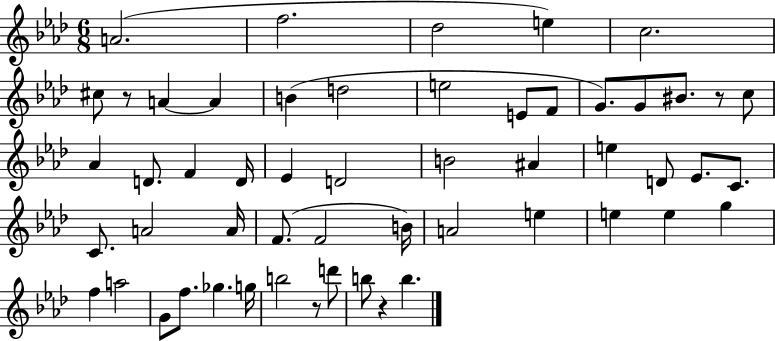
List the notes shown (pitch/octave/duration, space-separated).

A4/h. F5/h. Db5/h E5/q C5/h. C#5/e R/e A4/q A4/q B4/q D5/h E5/h E4/e F4/e G4/e. G4/e B#4/e. R/e C5/e Ab4/q D4/e. F4/q D4/s Eb4/q D4/h B4/h A#4/q E5/q D4/e Eb4/e. C4/e. C4/e. A4/h A4/s F4/e. F4/h B4/s A4/h E5/q E5/q E5/q G5/q F5/q A5/h G4/e F5/e. Gb5/q. G5/s B5/h R/e D6/e B5/e R/q B5/q.